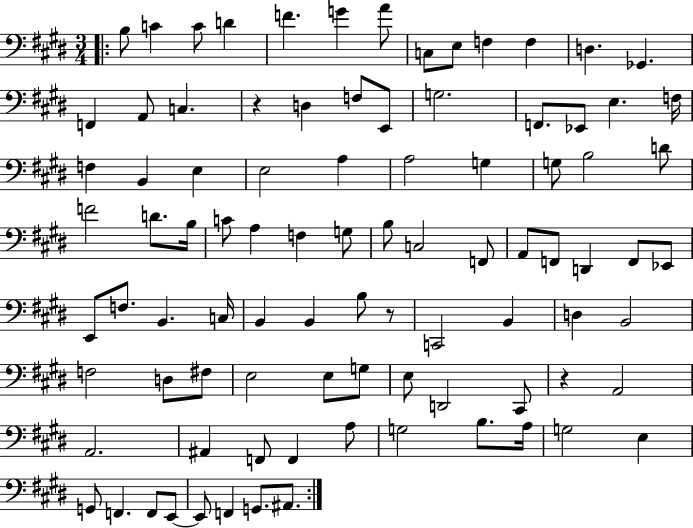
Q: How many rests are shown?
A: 3